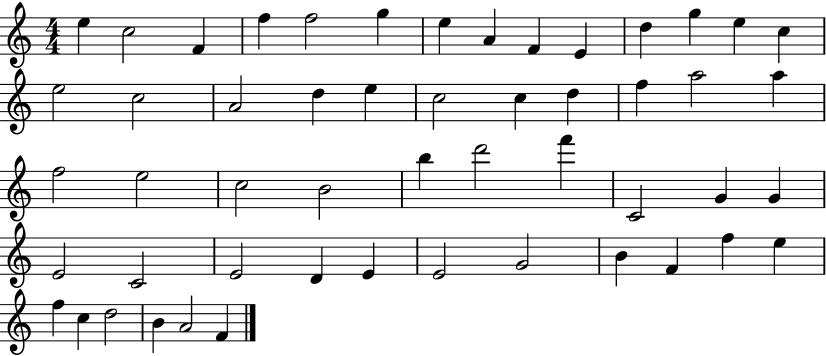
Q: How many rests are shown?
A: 0